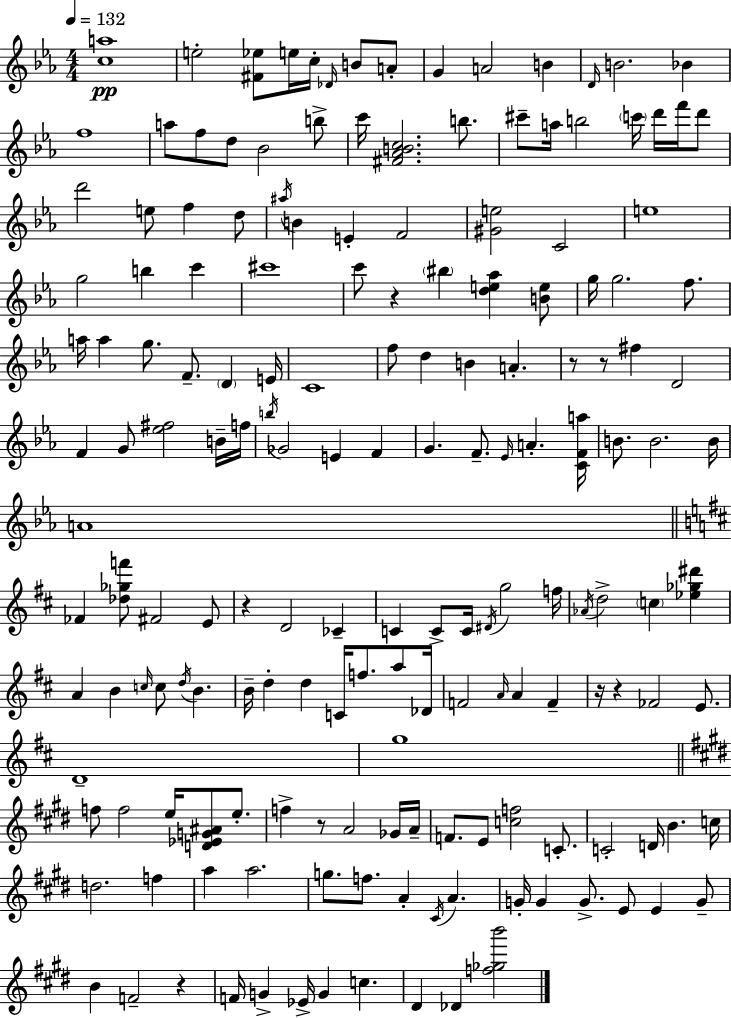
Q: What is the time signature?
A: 4/4